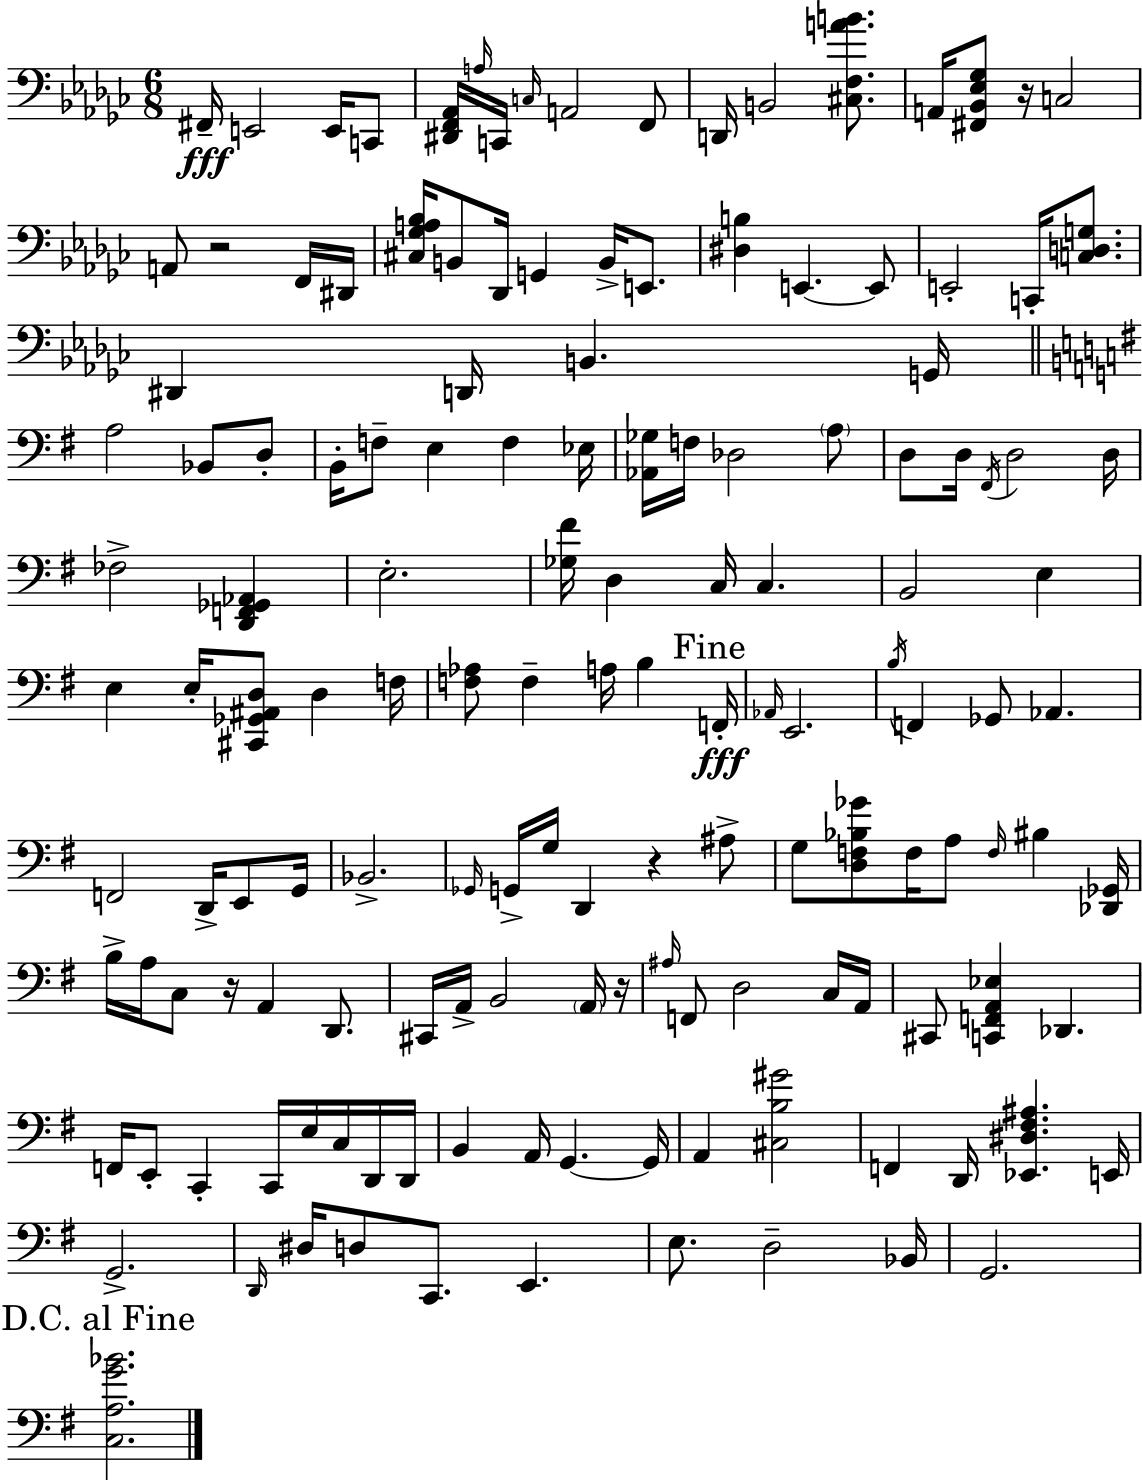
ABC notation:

X:1
T:
M:6/8
L:1/8
K:Ebm clef=bass
!fff!!tenuto!^F,,/2 =E,,4 =E,,/2 =C,, | [^D,,F,,A,,]/2 {=A,/2} =C,,/2 {=C,/2} =A,,4 F,, | =D,,/2 =B,,4 [^C,F,=A=B]3/2 | =A,,/2 [^F,,B,,E,G,] z/2 =C,4 |
=A,, z4 F,,/2 ^D,,/2 | [^C,G,=A,B,]/2 =B,, D,,/2 =G,,2 !accent!=B,,/2 =E,,3/2 | [^D,=B,]2 =E,,3- =E,, | .=E,,4 .=C,,/2 [=C,=D,=G,]3/2 |
^D,,2 =D,,/2 =B,,3 =G,,/2 ||
K:G clef=bass
A,4 _B,, .D, | .B,,/2 !tenuto!=F, E,2 =F,2 _E,/2 | [_A,,_G,]/2 =F,/2 _D,4 =A, | D, D,/2 {/F,,/2} D,4 D,/2 |
!accent!_F,4 [D,,=F,,_G,,_A,,]2 | .E,6 | [_G,F]/2 D,2 C,/2 C,3 | B,,4 E,2 |
E,2 .E,/2 [^C,,_G,,^A,,D,] D,2 =F,/2 | [=F,_A,] !tenuto!=F,2 =A,/2 B,2 !fff!.=F,,/2 "^Fine"| {_A,,/2} E,,6 | {/B,/2} =F,,2 _G,, _A,,3 |
=F,,4 !accent!D,,/2 E,, G,,/2 | !accent!_B,,6 | {_G,,/2} !accent!=G,,/2 =G,/2 D,,2 z2 !accent!^A, | G, [D,=F,_B,_G] =F,/2 A, {=F,/2} ^B,2 [_D,,_G,,]/2 |
!accent!B,/2 A,/2 C, z/2 A,,2 D,,3/2 | ^C,,/2 !accent!A,,/2 B,,4 A,,/2 z/2 | {^A,/2} =F,, D,4 C,/2 =A,,/2 | ^C,, [=C,,=F,,A,,_E,]2 _D,,3 |
=F,,/2 .E,, .C,,2 C,,/2 E,/2 C,/2 D,,/2 D,,/2 | B,,2 A,,/2 G,,3- G,,/2 | A,,2 [^C,B,^G]4 | =F,,2 D,,/2 [_E,,^D,^F,^A,]3 =E,,/2 |
!accent!G,,6 | {D,,/2} ^D,/2 =D, C,,3/2 E,,3 | E,3/2 !tenuto!D,4 _B,,/2 | G,,6 |
[C,A,G_B]6 "^D.C. al Fine"|]